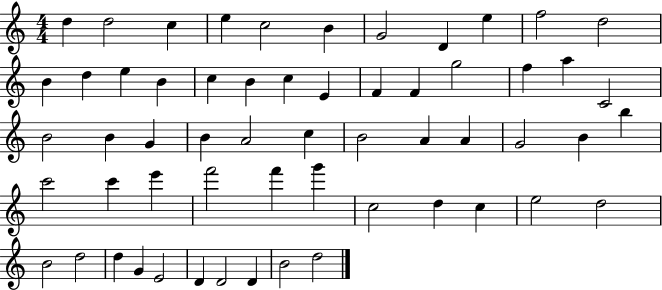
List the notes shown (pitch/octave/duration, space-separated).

D5/q D5/h C5/q E5/q C5/h B4/q G4/h D4/q E5/q F5/h D5/h B4/q D5/q E5/q B4/q C5/q B4/q C5/q E4/q F4/q F4/q G5/h F5/q A5/q C4/h B4/h B4/q G4/q B4/q A4/h C5/q B4/h A4/q A4/q G4/h B4/q B5/q C6/h C6/q E6/q F6/h F6/q G6/q C5/h D5/q C5/q E5/h D5/h B4/h D5/h D5/q G4/q E4/h D4/q D4/h D4/q B4/h D5/h